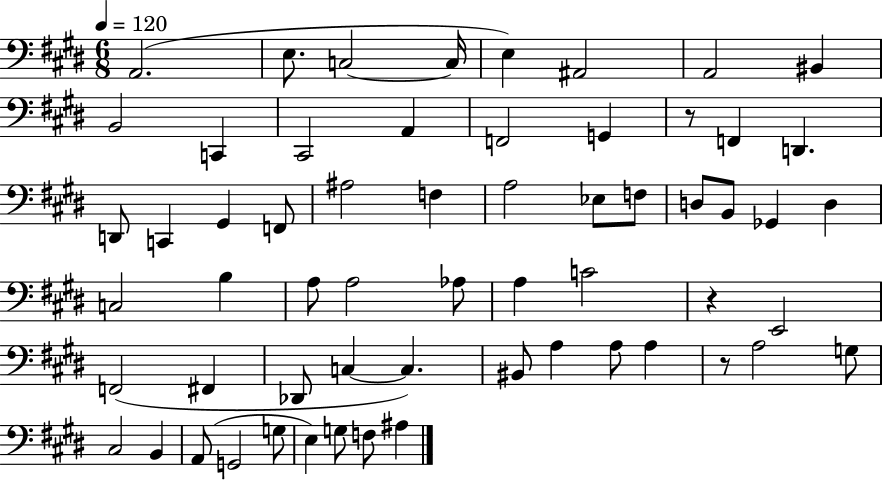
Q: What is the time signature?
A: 6/8